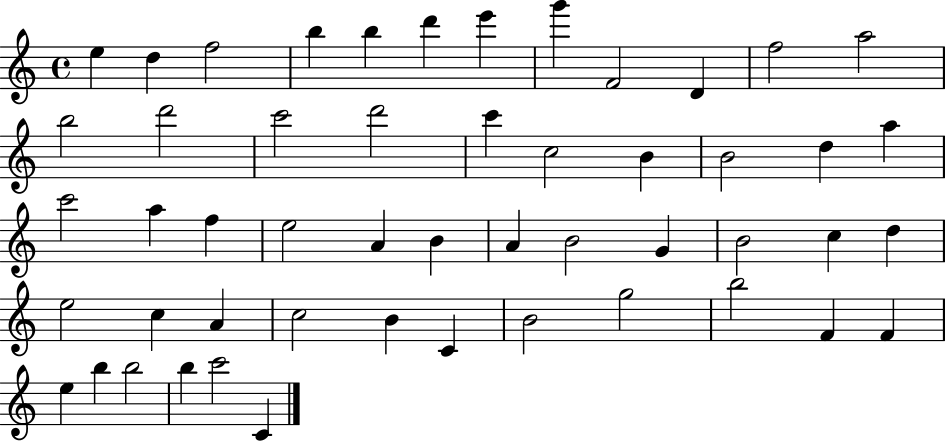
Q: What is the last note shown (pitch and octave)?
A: C4